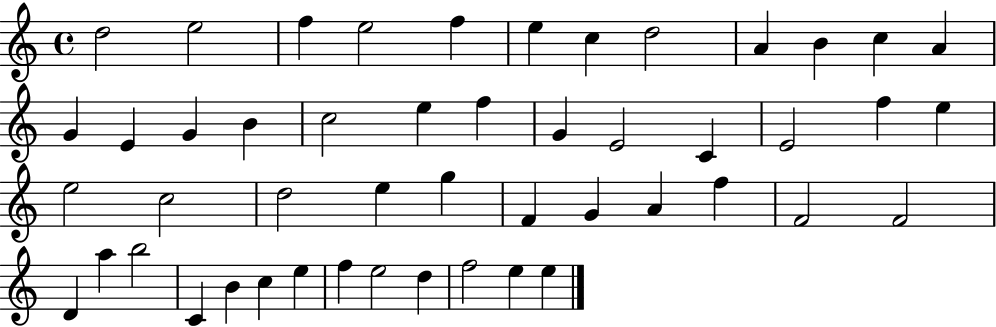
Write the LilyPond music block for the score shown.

{
  \clef treble
  \time 4/4
  \defaultTimeSignature
  \key c \major
  d''2 e''2 | f''4 e''2 f''4 | e''4 c''4 d''2 | a'4 b'4 c''4 a'4 | \break g'4 e'4 g'4 b'4 | c''2 e''4 f''4 | g'4 e'2 c'4 | e'2 f''4 e''4 | \break e''2 c''2 | d''2 e''4 g''4 | f'4 g'4 a'4 f''4 | f'2 f'2 | \break d'4 a''4 b''2 | c'4 b'4 c''4 e''4 | f''4 e''2 d''4 | f''2 e''4 e''4 | \break \bar "|."
}